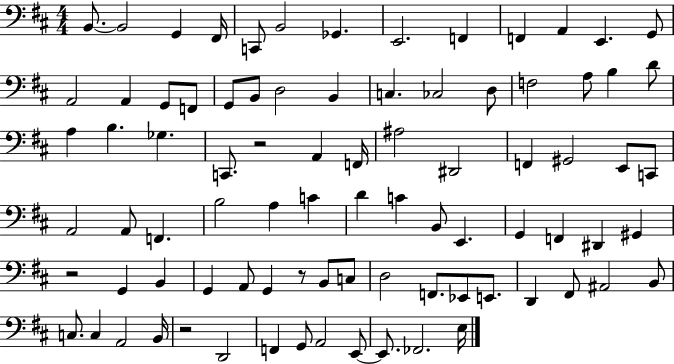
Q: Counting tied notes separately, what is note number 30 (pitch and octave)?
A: B3